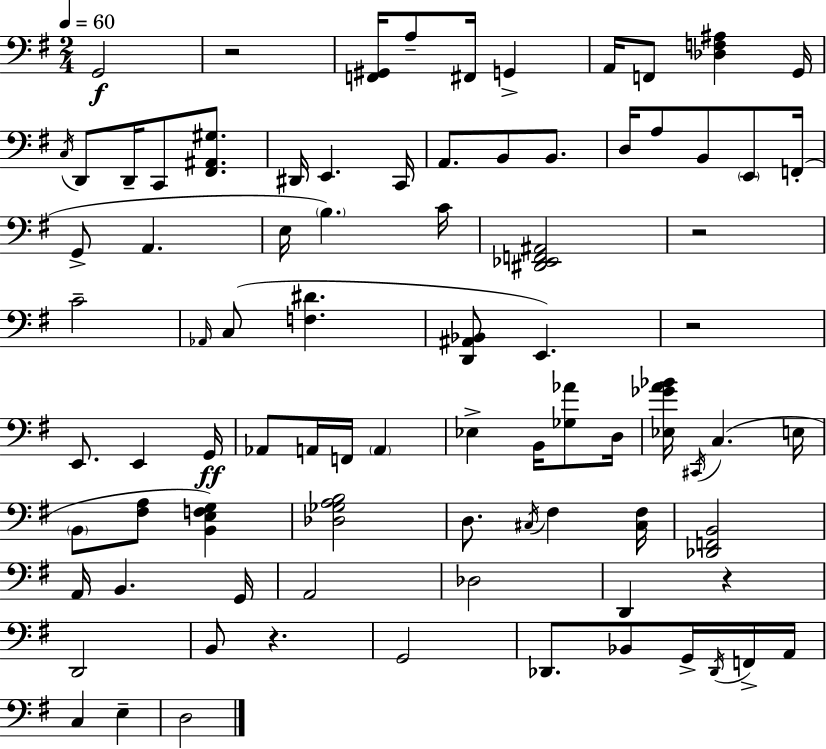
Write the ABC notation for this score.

X:1
T:
M:2/4
L:1/8
Q:1/4=60
K:Em clef=bass
!f!G,,4 | z4 | [=F,,^G,,]/2 !tenuto!A, ^F,,/2 !accent!=G,,2 | A,,/2 =F,, [_D,=F,^A,]2 G,,/2 |
{/C,/2} D,, !tenuto!D,,/2 C,, [F,,^A,,^G,]3/2 | ^D,,/2 E,,3 C,,/2 | A,,3/2 B,, B,,3/2 | D,/2 A, B,, E,, (.=F,,/2 |
!accent!G,, A,,3 | E,/2 B,3) C/2 | [^D,,_E,,=F,,^A,,]4 | z4 |
!tenuto!C4 | {_A,,/2} (C, [=F,^D]3 | [D,,^A,,_B,,] E,,3) | z4 |
E,,3/2 E,,2 !ff!G,,/2 | _A,, =A,,/2 =F,,/2 =A,,2 | !accent!_E,2 B,,/2 [_G,_A] D,/2 | [_E,_GA_B]/2 {/^C,,/2} (=C,3 =E,/2 |
B,, [F,A,] [B,,E,=F,G,]2) | [_D,_G,A,B,]4 | D,3/2 {/^C,/2} F,2 [^C,F,]/2 | [_D,,=F,,B,,]4 |
A,,/2 B,,3 G,,/2 | A,,4 | _D,4 | D,,2 z2 |
D,,4 | B,, z3 | G,,4 | _D,,3/2 _B,, !accent!G,,/2 {/_D,,/2} !accent!=F,,/2 A,,/2 |
C,2 !tenuto!E,2 | D,4 |]